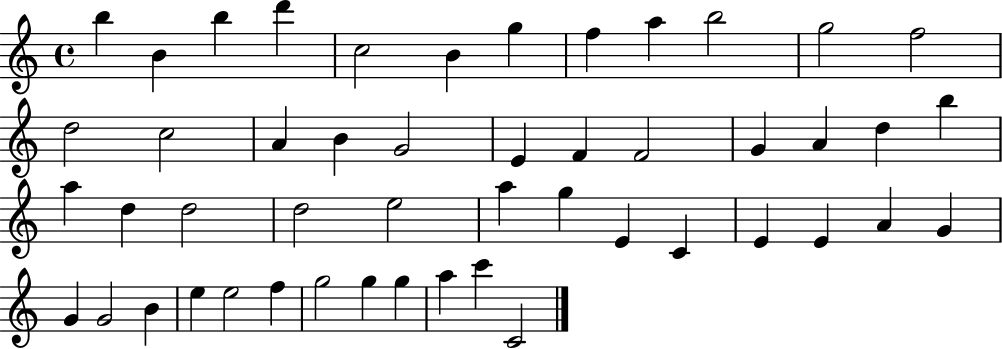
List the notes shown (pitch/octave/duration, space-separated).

B5/q B4/q B5/q D6/q C5/h B4/q G5/q F5/q A5/q B5/h G5/h F5/h D5/h C5/h A4/q B4/q G4/h E4/q F4/q F4/h G4/q A4/q D5/q B5/q A5/q D5/q D5/h D5/h E5/h A5/q G5/q E4/q C4/q E4/q E4/q A4/q G4/q G4/q G4/h B4/q E5/q E5/h F5/q G5/h G5/q G5/q A5/q C6/q C4/h